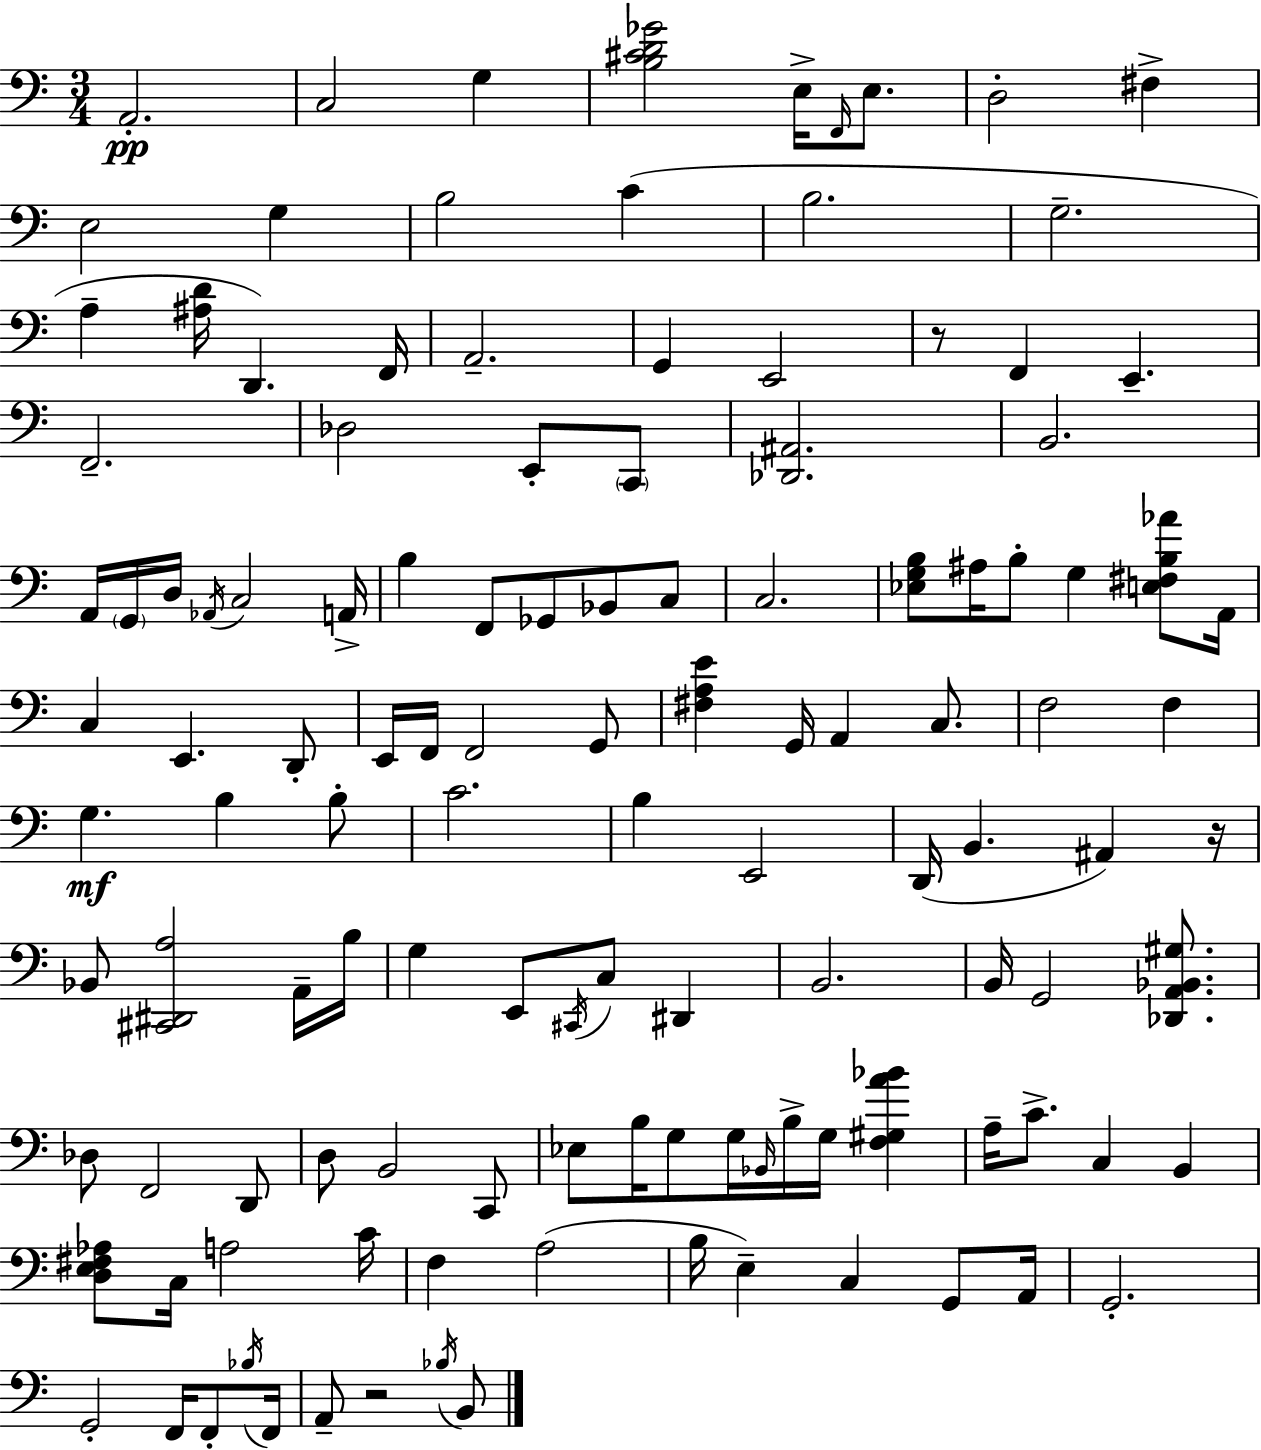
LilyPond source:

{
  \clef bass
  \numericTimeSignature
  \time 3/4
  \key a \minor
  a,2.-.\pp | c2 g4 | <b cis' d' ges'>2 e16-> \grace { f,16 } e8. | d2-. fis4-> | \break e2 g4 | b2 c'4( | b2. | g2.-- | \break a4-- <ais d'>16 d,4.) f,16 | a,2.-- | g,4 e,2 | r8 f,4 e,4.-- | \break f,2.-- | des2 e,8-. \parenthesize c,8 | <des, ais,>2. | b,2. | \break a,16 \parenthesize g,16 d16 \acciaccatura { aes,16 } c2 a,16-> | b4 f,8 ges,8 bes,8 c8 | c2. | <ees g b>8 ais16 b8-. g4 <e fis b aes'>8 a,16 | \break c4 e,4. d,8-. | e,16 f,16 f,2 g,8 | <fis a e'>4 g,16 a,4 c8. | f2 f4 | \break g4.\mf b4 b8-. | c'2. | b4 e,2 | d,16( b,4. ais,4) r16 | \break bes,8 <cis, dis, a>2 a,16-- b16 | g4 e,8 \acciaccatura { cis,16 } c8 dis,4 | b,2. | b,16 g,2 <des, a, bes, gis>8. | \break des8 f,2 d,8 | d8 b,2 c,8 | ees8 b16 g8 g16 \grace { bes,16 } b16-> g16 <f gis a' bes'>4 | a16-- c'8.-> c4 b,4 | \break <d e fis aes>8 c16 a2 c'16 | f4 a2( | b16 e4--) c4 g,8 a,16 | g,2.-. | \break g,2-. f,16 f,8-. \acciaccatura { bes16 } f,16 | a,8-- r2 \acciaccatura { bes16 } b,8 | \bar "|."
}